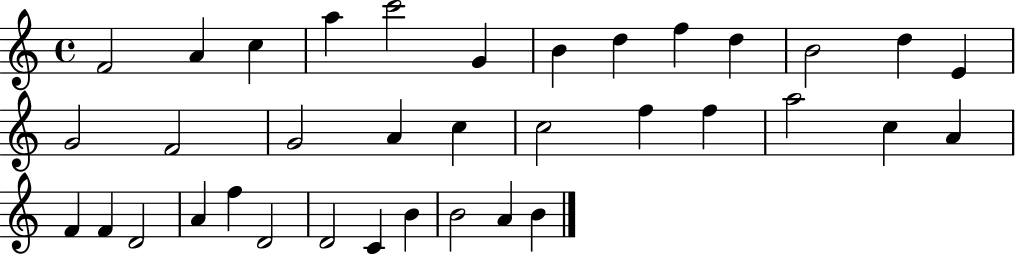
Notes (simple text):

F4/h A4/q C5/q A5/q C6/h G4/q B4/q D5/q F5/q D5/q B4/h D5/q E4/q G4/h F4/h G4/h A4/q C5/q C5/h F5/q F5/q A5/h C5/q A4/q F4/q F4/q D4/h A4/q F5/q D4/h D4/h C4/q B4/q B4/h A4/q B4/q